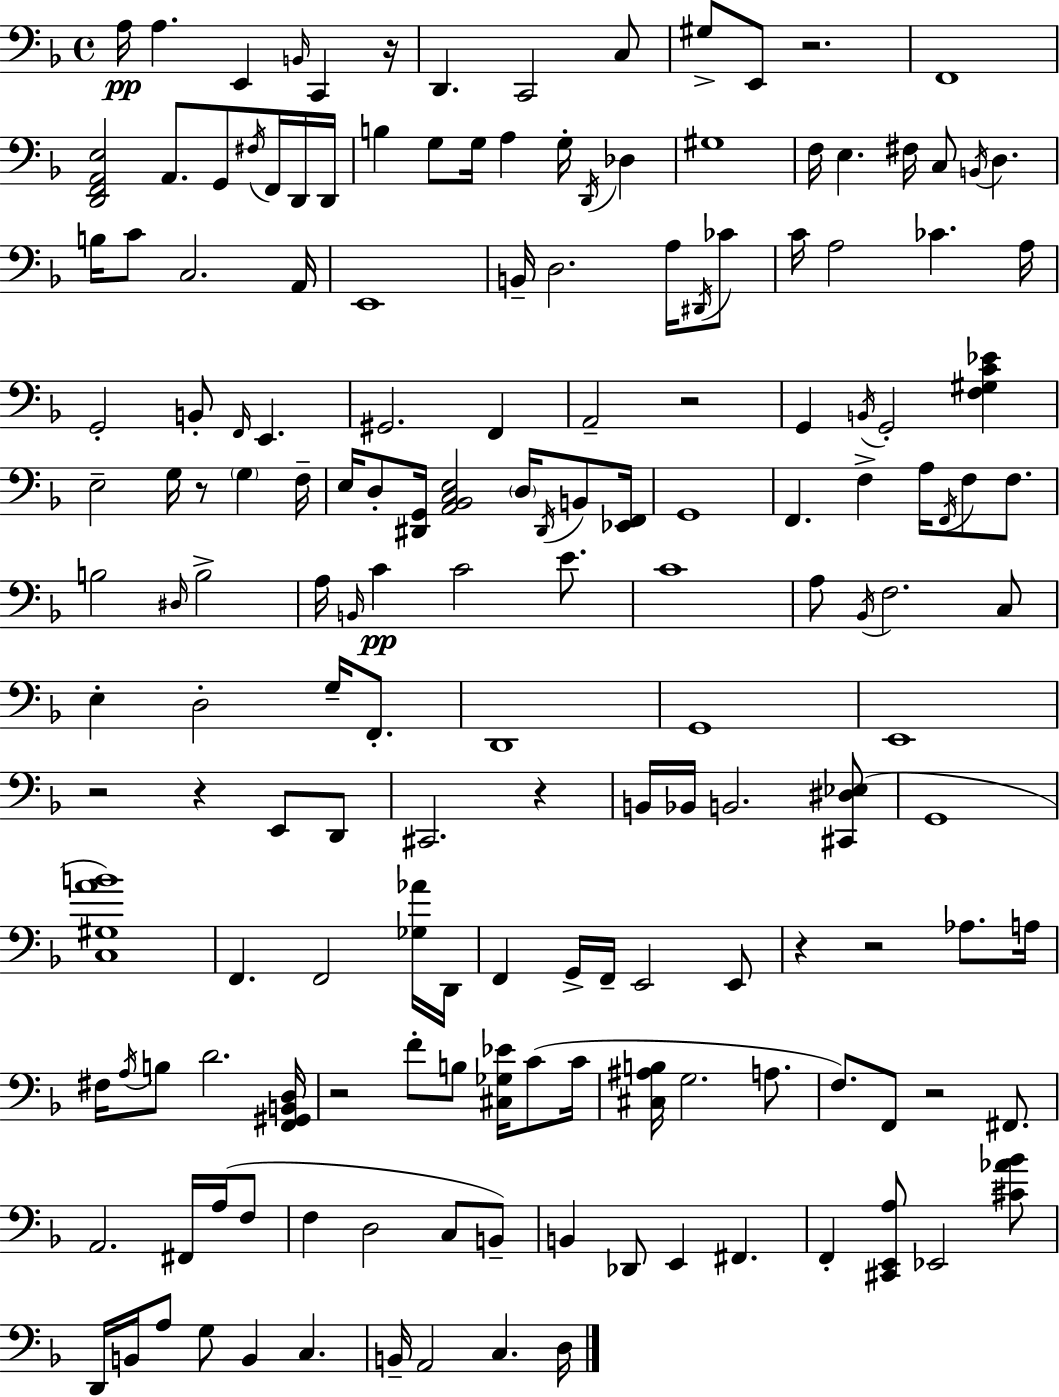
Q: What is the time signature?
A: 4/4